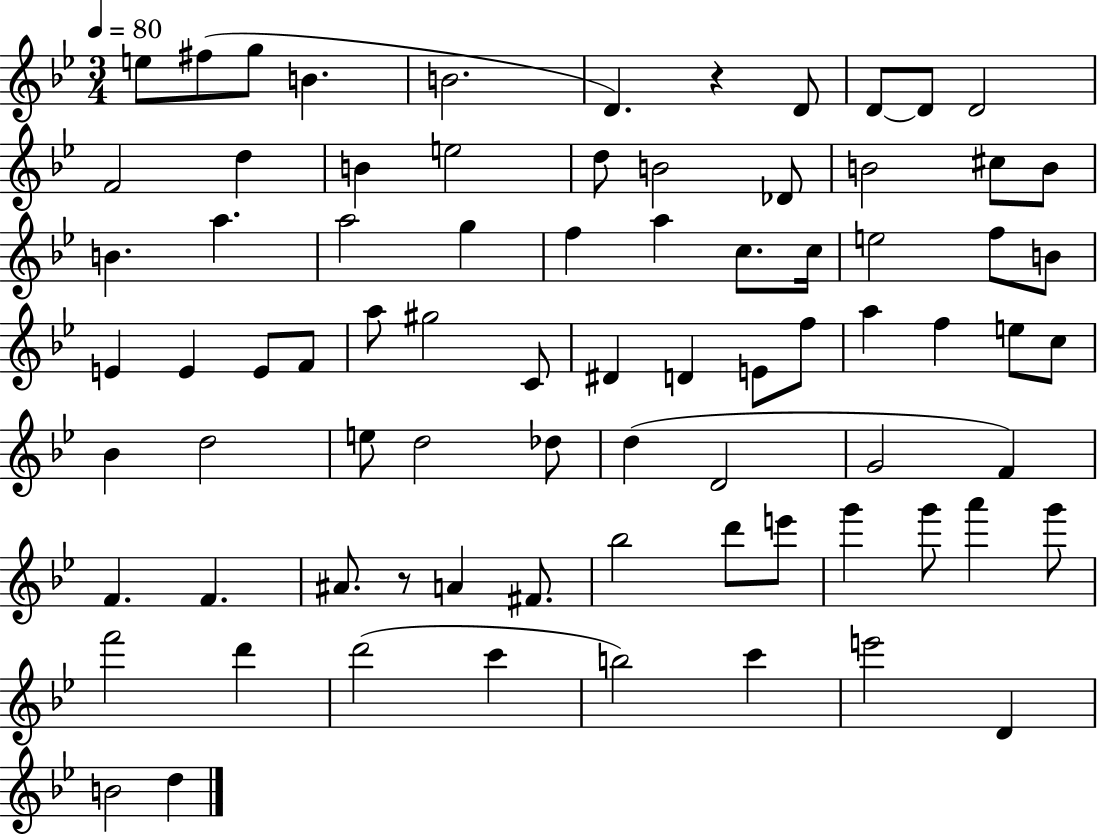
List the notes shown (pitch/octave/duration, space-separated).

E5/e F#5/e G5/e B4/q. B4/h. D4/q. R/q D4/e D4/e D4/e D4/h F4/h D5/q B4/q E5/h D5/e B4/h Db4/e B4/h C#5/e B4/e B4/q. A5/q. A5/h G5/q F5/q A5/q C5/e. C5/s E5/h F5/e B4/e E4/q E4/q E4/e F4/e A5/e G#5/h C4/e D#4/q D4/q E4/e F5/e A5/q F5/q E5/e C5/e Bb4/q D5/h E5/e D5/h Db5/e D5/q D4/h G4/h F4/q F4/q. F4/q. A#4/e. R/e A4/q F#4/e. Bb5/h D6/e E6/e G6/q G6/e A6/q G6/e F6/h D6/q D6/h C6/q B5/h C6/q E6/h D4/q B4/h D5/q